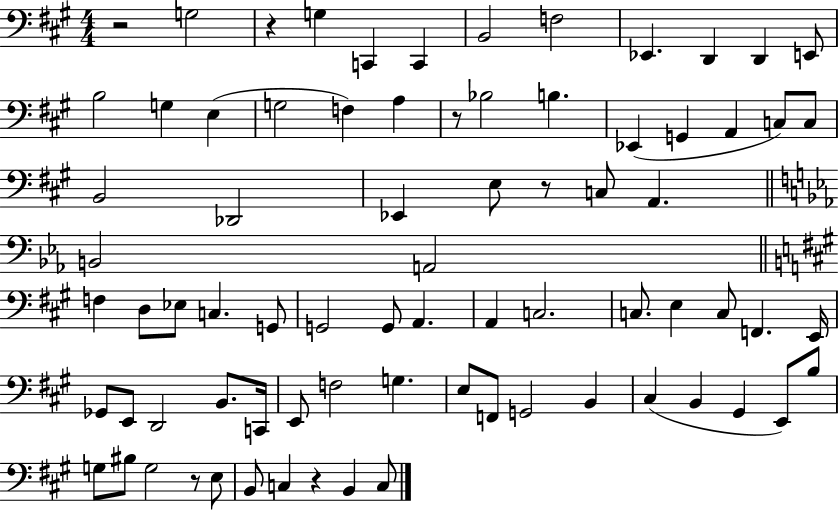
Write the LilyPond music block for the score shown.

{
  \clef bass
  \numericTimeSignature
  \time 4/4
  \key a \major
  r2 g2 | r4 g4 c,4 c,4 | b,2 f2 | ees,4. d,4 d,4 e,8 | \break b2 g4 e4( | g2 f4) a4 | r8 bes2 b4. | ees,4( g,4 a,4 c8) c8 | \break b,2 des,2 | ees,4 e8 r8 c8 a,4. | \bar "||" \break \key ees \major b,2 a,2 | \bar "||" \break \key a \major f4 d8 ees8 c4. g,8 | g,2 g,8 a,4. | a,4 c2. | c8. e4 c8 f,4. e,16 | \break ges,8 e,8 d,2 b,8. c,16 | e,8 f2 g4. | e8 f,8 g,2 b,4 | cis4( b,4 gis,4 e,8) b8 | \break g8 bis8 g2 r8 e8 | b,8 c4 r4 b,4 c8 | \bar "|."
}